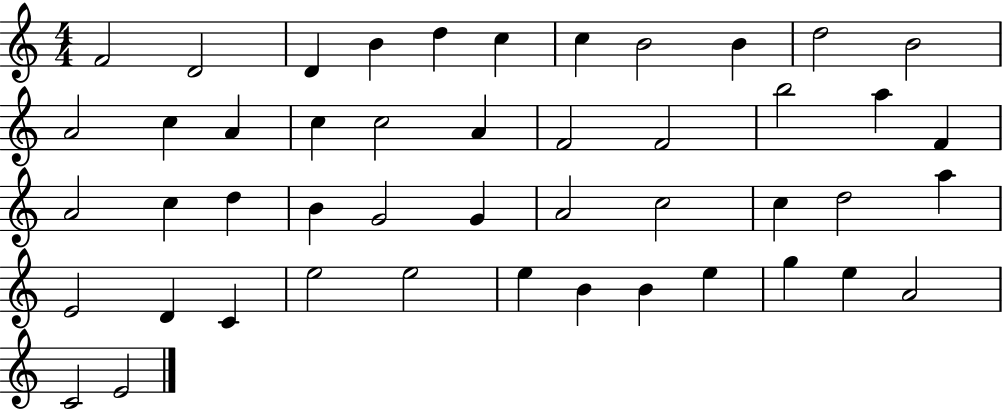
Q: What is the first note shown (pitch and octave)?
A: F4